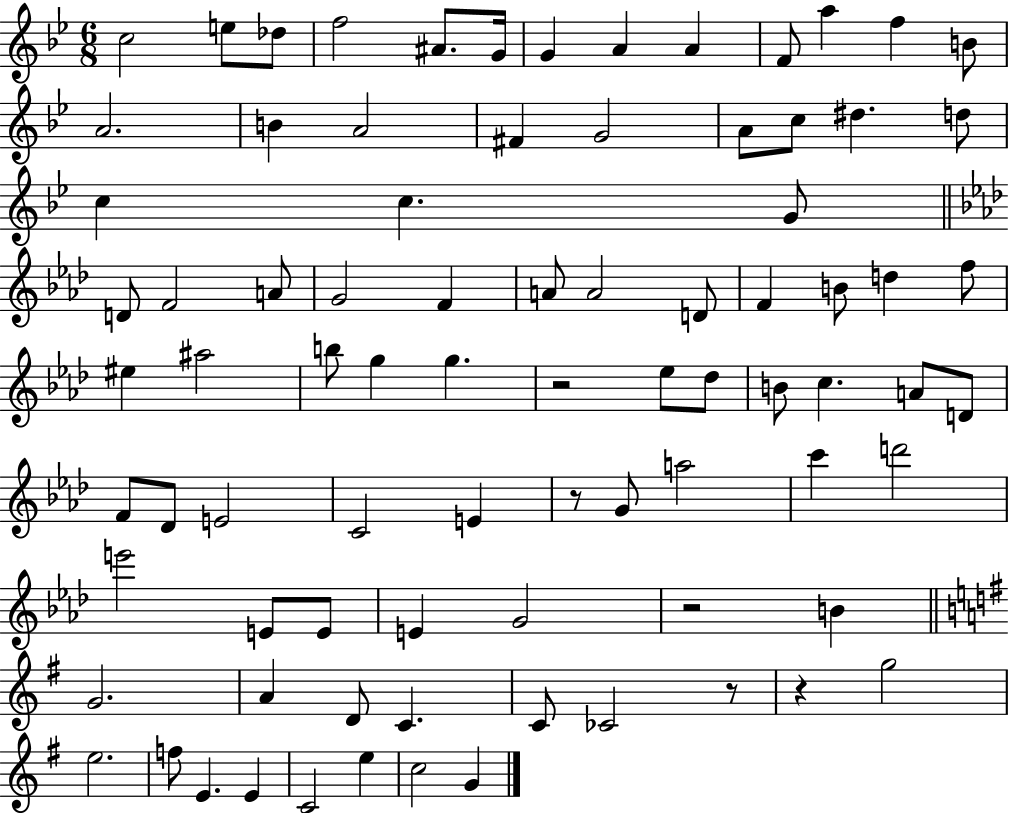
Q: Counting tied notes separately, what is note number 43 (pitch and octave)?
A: Eb5